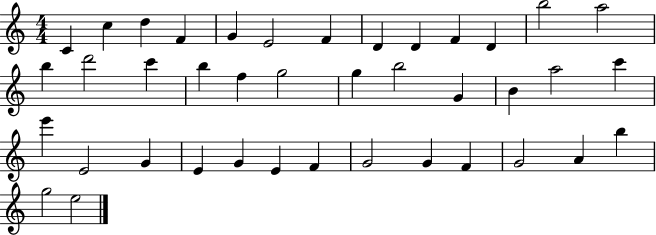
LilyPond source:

{
  \clef treble
  \numericTimeSignature
  \time 4/4
  \key c \major
  c'4 c''4 d''4 f'4 | g'4 e'2 f'4 | d'4 d'4 f'4 d'4 | b''2 a''2 | \break b''4 d'''2 c'''4 | b''4 f''4 g''2 | g''4 b''2 g'4 | b'4 a''2 c'''4 | \break e'''4 e'2 g'4 | e'4 g'4 e'4 f'4 | g'2 g'4 f'4 | g'2 a'4 b''4 | \break g''2 e''2 | \bar "|."
}